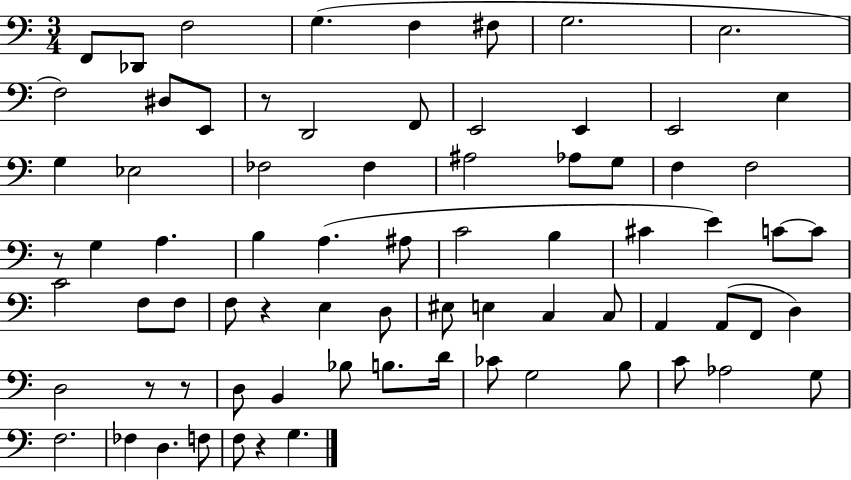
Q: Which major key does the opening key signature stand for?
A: C major